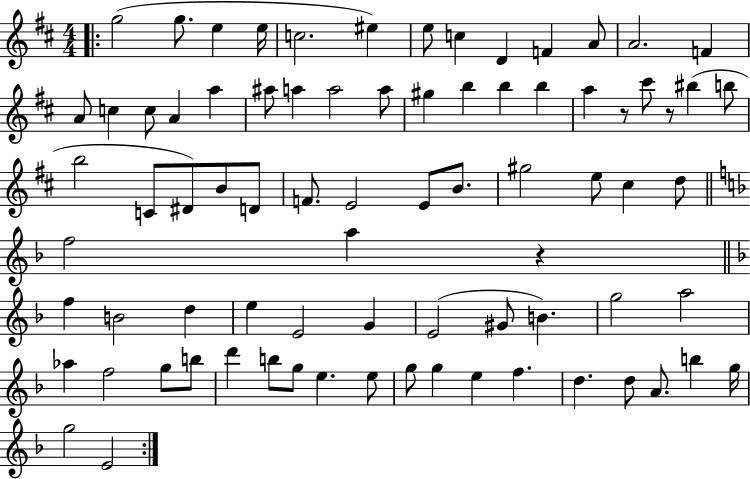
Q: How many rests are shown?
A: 3